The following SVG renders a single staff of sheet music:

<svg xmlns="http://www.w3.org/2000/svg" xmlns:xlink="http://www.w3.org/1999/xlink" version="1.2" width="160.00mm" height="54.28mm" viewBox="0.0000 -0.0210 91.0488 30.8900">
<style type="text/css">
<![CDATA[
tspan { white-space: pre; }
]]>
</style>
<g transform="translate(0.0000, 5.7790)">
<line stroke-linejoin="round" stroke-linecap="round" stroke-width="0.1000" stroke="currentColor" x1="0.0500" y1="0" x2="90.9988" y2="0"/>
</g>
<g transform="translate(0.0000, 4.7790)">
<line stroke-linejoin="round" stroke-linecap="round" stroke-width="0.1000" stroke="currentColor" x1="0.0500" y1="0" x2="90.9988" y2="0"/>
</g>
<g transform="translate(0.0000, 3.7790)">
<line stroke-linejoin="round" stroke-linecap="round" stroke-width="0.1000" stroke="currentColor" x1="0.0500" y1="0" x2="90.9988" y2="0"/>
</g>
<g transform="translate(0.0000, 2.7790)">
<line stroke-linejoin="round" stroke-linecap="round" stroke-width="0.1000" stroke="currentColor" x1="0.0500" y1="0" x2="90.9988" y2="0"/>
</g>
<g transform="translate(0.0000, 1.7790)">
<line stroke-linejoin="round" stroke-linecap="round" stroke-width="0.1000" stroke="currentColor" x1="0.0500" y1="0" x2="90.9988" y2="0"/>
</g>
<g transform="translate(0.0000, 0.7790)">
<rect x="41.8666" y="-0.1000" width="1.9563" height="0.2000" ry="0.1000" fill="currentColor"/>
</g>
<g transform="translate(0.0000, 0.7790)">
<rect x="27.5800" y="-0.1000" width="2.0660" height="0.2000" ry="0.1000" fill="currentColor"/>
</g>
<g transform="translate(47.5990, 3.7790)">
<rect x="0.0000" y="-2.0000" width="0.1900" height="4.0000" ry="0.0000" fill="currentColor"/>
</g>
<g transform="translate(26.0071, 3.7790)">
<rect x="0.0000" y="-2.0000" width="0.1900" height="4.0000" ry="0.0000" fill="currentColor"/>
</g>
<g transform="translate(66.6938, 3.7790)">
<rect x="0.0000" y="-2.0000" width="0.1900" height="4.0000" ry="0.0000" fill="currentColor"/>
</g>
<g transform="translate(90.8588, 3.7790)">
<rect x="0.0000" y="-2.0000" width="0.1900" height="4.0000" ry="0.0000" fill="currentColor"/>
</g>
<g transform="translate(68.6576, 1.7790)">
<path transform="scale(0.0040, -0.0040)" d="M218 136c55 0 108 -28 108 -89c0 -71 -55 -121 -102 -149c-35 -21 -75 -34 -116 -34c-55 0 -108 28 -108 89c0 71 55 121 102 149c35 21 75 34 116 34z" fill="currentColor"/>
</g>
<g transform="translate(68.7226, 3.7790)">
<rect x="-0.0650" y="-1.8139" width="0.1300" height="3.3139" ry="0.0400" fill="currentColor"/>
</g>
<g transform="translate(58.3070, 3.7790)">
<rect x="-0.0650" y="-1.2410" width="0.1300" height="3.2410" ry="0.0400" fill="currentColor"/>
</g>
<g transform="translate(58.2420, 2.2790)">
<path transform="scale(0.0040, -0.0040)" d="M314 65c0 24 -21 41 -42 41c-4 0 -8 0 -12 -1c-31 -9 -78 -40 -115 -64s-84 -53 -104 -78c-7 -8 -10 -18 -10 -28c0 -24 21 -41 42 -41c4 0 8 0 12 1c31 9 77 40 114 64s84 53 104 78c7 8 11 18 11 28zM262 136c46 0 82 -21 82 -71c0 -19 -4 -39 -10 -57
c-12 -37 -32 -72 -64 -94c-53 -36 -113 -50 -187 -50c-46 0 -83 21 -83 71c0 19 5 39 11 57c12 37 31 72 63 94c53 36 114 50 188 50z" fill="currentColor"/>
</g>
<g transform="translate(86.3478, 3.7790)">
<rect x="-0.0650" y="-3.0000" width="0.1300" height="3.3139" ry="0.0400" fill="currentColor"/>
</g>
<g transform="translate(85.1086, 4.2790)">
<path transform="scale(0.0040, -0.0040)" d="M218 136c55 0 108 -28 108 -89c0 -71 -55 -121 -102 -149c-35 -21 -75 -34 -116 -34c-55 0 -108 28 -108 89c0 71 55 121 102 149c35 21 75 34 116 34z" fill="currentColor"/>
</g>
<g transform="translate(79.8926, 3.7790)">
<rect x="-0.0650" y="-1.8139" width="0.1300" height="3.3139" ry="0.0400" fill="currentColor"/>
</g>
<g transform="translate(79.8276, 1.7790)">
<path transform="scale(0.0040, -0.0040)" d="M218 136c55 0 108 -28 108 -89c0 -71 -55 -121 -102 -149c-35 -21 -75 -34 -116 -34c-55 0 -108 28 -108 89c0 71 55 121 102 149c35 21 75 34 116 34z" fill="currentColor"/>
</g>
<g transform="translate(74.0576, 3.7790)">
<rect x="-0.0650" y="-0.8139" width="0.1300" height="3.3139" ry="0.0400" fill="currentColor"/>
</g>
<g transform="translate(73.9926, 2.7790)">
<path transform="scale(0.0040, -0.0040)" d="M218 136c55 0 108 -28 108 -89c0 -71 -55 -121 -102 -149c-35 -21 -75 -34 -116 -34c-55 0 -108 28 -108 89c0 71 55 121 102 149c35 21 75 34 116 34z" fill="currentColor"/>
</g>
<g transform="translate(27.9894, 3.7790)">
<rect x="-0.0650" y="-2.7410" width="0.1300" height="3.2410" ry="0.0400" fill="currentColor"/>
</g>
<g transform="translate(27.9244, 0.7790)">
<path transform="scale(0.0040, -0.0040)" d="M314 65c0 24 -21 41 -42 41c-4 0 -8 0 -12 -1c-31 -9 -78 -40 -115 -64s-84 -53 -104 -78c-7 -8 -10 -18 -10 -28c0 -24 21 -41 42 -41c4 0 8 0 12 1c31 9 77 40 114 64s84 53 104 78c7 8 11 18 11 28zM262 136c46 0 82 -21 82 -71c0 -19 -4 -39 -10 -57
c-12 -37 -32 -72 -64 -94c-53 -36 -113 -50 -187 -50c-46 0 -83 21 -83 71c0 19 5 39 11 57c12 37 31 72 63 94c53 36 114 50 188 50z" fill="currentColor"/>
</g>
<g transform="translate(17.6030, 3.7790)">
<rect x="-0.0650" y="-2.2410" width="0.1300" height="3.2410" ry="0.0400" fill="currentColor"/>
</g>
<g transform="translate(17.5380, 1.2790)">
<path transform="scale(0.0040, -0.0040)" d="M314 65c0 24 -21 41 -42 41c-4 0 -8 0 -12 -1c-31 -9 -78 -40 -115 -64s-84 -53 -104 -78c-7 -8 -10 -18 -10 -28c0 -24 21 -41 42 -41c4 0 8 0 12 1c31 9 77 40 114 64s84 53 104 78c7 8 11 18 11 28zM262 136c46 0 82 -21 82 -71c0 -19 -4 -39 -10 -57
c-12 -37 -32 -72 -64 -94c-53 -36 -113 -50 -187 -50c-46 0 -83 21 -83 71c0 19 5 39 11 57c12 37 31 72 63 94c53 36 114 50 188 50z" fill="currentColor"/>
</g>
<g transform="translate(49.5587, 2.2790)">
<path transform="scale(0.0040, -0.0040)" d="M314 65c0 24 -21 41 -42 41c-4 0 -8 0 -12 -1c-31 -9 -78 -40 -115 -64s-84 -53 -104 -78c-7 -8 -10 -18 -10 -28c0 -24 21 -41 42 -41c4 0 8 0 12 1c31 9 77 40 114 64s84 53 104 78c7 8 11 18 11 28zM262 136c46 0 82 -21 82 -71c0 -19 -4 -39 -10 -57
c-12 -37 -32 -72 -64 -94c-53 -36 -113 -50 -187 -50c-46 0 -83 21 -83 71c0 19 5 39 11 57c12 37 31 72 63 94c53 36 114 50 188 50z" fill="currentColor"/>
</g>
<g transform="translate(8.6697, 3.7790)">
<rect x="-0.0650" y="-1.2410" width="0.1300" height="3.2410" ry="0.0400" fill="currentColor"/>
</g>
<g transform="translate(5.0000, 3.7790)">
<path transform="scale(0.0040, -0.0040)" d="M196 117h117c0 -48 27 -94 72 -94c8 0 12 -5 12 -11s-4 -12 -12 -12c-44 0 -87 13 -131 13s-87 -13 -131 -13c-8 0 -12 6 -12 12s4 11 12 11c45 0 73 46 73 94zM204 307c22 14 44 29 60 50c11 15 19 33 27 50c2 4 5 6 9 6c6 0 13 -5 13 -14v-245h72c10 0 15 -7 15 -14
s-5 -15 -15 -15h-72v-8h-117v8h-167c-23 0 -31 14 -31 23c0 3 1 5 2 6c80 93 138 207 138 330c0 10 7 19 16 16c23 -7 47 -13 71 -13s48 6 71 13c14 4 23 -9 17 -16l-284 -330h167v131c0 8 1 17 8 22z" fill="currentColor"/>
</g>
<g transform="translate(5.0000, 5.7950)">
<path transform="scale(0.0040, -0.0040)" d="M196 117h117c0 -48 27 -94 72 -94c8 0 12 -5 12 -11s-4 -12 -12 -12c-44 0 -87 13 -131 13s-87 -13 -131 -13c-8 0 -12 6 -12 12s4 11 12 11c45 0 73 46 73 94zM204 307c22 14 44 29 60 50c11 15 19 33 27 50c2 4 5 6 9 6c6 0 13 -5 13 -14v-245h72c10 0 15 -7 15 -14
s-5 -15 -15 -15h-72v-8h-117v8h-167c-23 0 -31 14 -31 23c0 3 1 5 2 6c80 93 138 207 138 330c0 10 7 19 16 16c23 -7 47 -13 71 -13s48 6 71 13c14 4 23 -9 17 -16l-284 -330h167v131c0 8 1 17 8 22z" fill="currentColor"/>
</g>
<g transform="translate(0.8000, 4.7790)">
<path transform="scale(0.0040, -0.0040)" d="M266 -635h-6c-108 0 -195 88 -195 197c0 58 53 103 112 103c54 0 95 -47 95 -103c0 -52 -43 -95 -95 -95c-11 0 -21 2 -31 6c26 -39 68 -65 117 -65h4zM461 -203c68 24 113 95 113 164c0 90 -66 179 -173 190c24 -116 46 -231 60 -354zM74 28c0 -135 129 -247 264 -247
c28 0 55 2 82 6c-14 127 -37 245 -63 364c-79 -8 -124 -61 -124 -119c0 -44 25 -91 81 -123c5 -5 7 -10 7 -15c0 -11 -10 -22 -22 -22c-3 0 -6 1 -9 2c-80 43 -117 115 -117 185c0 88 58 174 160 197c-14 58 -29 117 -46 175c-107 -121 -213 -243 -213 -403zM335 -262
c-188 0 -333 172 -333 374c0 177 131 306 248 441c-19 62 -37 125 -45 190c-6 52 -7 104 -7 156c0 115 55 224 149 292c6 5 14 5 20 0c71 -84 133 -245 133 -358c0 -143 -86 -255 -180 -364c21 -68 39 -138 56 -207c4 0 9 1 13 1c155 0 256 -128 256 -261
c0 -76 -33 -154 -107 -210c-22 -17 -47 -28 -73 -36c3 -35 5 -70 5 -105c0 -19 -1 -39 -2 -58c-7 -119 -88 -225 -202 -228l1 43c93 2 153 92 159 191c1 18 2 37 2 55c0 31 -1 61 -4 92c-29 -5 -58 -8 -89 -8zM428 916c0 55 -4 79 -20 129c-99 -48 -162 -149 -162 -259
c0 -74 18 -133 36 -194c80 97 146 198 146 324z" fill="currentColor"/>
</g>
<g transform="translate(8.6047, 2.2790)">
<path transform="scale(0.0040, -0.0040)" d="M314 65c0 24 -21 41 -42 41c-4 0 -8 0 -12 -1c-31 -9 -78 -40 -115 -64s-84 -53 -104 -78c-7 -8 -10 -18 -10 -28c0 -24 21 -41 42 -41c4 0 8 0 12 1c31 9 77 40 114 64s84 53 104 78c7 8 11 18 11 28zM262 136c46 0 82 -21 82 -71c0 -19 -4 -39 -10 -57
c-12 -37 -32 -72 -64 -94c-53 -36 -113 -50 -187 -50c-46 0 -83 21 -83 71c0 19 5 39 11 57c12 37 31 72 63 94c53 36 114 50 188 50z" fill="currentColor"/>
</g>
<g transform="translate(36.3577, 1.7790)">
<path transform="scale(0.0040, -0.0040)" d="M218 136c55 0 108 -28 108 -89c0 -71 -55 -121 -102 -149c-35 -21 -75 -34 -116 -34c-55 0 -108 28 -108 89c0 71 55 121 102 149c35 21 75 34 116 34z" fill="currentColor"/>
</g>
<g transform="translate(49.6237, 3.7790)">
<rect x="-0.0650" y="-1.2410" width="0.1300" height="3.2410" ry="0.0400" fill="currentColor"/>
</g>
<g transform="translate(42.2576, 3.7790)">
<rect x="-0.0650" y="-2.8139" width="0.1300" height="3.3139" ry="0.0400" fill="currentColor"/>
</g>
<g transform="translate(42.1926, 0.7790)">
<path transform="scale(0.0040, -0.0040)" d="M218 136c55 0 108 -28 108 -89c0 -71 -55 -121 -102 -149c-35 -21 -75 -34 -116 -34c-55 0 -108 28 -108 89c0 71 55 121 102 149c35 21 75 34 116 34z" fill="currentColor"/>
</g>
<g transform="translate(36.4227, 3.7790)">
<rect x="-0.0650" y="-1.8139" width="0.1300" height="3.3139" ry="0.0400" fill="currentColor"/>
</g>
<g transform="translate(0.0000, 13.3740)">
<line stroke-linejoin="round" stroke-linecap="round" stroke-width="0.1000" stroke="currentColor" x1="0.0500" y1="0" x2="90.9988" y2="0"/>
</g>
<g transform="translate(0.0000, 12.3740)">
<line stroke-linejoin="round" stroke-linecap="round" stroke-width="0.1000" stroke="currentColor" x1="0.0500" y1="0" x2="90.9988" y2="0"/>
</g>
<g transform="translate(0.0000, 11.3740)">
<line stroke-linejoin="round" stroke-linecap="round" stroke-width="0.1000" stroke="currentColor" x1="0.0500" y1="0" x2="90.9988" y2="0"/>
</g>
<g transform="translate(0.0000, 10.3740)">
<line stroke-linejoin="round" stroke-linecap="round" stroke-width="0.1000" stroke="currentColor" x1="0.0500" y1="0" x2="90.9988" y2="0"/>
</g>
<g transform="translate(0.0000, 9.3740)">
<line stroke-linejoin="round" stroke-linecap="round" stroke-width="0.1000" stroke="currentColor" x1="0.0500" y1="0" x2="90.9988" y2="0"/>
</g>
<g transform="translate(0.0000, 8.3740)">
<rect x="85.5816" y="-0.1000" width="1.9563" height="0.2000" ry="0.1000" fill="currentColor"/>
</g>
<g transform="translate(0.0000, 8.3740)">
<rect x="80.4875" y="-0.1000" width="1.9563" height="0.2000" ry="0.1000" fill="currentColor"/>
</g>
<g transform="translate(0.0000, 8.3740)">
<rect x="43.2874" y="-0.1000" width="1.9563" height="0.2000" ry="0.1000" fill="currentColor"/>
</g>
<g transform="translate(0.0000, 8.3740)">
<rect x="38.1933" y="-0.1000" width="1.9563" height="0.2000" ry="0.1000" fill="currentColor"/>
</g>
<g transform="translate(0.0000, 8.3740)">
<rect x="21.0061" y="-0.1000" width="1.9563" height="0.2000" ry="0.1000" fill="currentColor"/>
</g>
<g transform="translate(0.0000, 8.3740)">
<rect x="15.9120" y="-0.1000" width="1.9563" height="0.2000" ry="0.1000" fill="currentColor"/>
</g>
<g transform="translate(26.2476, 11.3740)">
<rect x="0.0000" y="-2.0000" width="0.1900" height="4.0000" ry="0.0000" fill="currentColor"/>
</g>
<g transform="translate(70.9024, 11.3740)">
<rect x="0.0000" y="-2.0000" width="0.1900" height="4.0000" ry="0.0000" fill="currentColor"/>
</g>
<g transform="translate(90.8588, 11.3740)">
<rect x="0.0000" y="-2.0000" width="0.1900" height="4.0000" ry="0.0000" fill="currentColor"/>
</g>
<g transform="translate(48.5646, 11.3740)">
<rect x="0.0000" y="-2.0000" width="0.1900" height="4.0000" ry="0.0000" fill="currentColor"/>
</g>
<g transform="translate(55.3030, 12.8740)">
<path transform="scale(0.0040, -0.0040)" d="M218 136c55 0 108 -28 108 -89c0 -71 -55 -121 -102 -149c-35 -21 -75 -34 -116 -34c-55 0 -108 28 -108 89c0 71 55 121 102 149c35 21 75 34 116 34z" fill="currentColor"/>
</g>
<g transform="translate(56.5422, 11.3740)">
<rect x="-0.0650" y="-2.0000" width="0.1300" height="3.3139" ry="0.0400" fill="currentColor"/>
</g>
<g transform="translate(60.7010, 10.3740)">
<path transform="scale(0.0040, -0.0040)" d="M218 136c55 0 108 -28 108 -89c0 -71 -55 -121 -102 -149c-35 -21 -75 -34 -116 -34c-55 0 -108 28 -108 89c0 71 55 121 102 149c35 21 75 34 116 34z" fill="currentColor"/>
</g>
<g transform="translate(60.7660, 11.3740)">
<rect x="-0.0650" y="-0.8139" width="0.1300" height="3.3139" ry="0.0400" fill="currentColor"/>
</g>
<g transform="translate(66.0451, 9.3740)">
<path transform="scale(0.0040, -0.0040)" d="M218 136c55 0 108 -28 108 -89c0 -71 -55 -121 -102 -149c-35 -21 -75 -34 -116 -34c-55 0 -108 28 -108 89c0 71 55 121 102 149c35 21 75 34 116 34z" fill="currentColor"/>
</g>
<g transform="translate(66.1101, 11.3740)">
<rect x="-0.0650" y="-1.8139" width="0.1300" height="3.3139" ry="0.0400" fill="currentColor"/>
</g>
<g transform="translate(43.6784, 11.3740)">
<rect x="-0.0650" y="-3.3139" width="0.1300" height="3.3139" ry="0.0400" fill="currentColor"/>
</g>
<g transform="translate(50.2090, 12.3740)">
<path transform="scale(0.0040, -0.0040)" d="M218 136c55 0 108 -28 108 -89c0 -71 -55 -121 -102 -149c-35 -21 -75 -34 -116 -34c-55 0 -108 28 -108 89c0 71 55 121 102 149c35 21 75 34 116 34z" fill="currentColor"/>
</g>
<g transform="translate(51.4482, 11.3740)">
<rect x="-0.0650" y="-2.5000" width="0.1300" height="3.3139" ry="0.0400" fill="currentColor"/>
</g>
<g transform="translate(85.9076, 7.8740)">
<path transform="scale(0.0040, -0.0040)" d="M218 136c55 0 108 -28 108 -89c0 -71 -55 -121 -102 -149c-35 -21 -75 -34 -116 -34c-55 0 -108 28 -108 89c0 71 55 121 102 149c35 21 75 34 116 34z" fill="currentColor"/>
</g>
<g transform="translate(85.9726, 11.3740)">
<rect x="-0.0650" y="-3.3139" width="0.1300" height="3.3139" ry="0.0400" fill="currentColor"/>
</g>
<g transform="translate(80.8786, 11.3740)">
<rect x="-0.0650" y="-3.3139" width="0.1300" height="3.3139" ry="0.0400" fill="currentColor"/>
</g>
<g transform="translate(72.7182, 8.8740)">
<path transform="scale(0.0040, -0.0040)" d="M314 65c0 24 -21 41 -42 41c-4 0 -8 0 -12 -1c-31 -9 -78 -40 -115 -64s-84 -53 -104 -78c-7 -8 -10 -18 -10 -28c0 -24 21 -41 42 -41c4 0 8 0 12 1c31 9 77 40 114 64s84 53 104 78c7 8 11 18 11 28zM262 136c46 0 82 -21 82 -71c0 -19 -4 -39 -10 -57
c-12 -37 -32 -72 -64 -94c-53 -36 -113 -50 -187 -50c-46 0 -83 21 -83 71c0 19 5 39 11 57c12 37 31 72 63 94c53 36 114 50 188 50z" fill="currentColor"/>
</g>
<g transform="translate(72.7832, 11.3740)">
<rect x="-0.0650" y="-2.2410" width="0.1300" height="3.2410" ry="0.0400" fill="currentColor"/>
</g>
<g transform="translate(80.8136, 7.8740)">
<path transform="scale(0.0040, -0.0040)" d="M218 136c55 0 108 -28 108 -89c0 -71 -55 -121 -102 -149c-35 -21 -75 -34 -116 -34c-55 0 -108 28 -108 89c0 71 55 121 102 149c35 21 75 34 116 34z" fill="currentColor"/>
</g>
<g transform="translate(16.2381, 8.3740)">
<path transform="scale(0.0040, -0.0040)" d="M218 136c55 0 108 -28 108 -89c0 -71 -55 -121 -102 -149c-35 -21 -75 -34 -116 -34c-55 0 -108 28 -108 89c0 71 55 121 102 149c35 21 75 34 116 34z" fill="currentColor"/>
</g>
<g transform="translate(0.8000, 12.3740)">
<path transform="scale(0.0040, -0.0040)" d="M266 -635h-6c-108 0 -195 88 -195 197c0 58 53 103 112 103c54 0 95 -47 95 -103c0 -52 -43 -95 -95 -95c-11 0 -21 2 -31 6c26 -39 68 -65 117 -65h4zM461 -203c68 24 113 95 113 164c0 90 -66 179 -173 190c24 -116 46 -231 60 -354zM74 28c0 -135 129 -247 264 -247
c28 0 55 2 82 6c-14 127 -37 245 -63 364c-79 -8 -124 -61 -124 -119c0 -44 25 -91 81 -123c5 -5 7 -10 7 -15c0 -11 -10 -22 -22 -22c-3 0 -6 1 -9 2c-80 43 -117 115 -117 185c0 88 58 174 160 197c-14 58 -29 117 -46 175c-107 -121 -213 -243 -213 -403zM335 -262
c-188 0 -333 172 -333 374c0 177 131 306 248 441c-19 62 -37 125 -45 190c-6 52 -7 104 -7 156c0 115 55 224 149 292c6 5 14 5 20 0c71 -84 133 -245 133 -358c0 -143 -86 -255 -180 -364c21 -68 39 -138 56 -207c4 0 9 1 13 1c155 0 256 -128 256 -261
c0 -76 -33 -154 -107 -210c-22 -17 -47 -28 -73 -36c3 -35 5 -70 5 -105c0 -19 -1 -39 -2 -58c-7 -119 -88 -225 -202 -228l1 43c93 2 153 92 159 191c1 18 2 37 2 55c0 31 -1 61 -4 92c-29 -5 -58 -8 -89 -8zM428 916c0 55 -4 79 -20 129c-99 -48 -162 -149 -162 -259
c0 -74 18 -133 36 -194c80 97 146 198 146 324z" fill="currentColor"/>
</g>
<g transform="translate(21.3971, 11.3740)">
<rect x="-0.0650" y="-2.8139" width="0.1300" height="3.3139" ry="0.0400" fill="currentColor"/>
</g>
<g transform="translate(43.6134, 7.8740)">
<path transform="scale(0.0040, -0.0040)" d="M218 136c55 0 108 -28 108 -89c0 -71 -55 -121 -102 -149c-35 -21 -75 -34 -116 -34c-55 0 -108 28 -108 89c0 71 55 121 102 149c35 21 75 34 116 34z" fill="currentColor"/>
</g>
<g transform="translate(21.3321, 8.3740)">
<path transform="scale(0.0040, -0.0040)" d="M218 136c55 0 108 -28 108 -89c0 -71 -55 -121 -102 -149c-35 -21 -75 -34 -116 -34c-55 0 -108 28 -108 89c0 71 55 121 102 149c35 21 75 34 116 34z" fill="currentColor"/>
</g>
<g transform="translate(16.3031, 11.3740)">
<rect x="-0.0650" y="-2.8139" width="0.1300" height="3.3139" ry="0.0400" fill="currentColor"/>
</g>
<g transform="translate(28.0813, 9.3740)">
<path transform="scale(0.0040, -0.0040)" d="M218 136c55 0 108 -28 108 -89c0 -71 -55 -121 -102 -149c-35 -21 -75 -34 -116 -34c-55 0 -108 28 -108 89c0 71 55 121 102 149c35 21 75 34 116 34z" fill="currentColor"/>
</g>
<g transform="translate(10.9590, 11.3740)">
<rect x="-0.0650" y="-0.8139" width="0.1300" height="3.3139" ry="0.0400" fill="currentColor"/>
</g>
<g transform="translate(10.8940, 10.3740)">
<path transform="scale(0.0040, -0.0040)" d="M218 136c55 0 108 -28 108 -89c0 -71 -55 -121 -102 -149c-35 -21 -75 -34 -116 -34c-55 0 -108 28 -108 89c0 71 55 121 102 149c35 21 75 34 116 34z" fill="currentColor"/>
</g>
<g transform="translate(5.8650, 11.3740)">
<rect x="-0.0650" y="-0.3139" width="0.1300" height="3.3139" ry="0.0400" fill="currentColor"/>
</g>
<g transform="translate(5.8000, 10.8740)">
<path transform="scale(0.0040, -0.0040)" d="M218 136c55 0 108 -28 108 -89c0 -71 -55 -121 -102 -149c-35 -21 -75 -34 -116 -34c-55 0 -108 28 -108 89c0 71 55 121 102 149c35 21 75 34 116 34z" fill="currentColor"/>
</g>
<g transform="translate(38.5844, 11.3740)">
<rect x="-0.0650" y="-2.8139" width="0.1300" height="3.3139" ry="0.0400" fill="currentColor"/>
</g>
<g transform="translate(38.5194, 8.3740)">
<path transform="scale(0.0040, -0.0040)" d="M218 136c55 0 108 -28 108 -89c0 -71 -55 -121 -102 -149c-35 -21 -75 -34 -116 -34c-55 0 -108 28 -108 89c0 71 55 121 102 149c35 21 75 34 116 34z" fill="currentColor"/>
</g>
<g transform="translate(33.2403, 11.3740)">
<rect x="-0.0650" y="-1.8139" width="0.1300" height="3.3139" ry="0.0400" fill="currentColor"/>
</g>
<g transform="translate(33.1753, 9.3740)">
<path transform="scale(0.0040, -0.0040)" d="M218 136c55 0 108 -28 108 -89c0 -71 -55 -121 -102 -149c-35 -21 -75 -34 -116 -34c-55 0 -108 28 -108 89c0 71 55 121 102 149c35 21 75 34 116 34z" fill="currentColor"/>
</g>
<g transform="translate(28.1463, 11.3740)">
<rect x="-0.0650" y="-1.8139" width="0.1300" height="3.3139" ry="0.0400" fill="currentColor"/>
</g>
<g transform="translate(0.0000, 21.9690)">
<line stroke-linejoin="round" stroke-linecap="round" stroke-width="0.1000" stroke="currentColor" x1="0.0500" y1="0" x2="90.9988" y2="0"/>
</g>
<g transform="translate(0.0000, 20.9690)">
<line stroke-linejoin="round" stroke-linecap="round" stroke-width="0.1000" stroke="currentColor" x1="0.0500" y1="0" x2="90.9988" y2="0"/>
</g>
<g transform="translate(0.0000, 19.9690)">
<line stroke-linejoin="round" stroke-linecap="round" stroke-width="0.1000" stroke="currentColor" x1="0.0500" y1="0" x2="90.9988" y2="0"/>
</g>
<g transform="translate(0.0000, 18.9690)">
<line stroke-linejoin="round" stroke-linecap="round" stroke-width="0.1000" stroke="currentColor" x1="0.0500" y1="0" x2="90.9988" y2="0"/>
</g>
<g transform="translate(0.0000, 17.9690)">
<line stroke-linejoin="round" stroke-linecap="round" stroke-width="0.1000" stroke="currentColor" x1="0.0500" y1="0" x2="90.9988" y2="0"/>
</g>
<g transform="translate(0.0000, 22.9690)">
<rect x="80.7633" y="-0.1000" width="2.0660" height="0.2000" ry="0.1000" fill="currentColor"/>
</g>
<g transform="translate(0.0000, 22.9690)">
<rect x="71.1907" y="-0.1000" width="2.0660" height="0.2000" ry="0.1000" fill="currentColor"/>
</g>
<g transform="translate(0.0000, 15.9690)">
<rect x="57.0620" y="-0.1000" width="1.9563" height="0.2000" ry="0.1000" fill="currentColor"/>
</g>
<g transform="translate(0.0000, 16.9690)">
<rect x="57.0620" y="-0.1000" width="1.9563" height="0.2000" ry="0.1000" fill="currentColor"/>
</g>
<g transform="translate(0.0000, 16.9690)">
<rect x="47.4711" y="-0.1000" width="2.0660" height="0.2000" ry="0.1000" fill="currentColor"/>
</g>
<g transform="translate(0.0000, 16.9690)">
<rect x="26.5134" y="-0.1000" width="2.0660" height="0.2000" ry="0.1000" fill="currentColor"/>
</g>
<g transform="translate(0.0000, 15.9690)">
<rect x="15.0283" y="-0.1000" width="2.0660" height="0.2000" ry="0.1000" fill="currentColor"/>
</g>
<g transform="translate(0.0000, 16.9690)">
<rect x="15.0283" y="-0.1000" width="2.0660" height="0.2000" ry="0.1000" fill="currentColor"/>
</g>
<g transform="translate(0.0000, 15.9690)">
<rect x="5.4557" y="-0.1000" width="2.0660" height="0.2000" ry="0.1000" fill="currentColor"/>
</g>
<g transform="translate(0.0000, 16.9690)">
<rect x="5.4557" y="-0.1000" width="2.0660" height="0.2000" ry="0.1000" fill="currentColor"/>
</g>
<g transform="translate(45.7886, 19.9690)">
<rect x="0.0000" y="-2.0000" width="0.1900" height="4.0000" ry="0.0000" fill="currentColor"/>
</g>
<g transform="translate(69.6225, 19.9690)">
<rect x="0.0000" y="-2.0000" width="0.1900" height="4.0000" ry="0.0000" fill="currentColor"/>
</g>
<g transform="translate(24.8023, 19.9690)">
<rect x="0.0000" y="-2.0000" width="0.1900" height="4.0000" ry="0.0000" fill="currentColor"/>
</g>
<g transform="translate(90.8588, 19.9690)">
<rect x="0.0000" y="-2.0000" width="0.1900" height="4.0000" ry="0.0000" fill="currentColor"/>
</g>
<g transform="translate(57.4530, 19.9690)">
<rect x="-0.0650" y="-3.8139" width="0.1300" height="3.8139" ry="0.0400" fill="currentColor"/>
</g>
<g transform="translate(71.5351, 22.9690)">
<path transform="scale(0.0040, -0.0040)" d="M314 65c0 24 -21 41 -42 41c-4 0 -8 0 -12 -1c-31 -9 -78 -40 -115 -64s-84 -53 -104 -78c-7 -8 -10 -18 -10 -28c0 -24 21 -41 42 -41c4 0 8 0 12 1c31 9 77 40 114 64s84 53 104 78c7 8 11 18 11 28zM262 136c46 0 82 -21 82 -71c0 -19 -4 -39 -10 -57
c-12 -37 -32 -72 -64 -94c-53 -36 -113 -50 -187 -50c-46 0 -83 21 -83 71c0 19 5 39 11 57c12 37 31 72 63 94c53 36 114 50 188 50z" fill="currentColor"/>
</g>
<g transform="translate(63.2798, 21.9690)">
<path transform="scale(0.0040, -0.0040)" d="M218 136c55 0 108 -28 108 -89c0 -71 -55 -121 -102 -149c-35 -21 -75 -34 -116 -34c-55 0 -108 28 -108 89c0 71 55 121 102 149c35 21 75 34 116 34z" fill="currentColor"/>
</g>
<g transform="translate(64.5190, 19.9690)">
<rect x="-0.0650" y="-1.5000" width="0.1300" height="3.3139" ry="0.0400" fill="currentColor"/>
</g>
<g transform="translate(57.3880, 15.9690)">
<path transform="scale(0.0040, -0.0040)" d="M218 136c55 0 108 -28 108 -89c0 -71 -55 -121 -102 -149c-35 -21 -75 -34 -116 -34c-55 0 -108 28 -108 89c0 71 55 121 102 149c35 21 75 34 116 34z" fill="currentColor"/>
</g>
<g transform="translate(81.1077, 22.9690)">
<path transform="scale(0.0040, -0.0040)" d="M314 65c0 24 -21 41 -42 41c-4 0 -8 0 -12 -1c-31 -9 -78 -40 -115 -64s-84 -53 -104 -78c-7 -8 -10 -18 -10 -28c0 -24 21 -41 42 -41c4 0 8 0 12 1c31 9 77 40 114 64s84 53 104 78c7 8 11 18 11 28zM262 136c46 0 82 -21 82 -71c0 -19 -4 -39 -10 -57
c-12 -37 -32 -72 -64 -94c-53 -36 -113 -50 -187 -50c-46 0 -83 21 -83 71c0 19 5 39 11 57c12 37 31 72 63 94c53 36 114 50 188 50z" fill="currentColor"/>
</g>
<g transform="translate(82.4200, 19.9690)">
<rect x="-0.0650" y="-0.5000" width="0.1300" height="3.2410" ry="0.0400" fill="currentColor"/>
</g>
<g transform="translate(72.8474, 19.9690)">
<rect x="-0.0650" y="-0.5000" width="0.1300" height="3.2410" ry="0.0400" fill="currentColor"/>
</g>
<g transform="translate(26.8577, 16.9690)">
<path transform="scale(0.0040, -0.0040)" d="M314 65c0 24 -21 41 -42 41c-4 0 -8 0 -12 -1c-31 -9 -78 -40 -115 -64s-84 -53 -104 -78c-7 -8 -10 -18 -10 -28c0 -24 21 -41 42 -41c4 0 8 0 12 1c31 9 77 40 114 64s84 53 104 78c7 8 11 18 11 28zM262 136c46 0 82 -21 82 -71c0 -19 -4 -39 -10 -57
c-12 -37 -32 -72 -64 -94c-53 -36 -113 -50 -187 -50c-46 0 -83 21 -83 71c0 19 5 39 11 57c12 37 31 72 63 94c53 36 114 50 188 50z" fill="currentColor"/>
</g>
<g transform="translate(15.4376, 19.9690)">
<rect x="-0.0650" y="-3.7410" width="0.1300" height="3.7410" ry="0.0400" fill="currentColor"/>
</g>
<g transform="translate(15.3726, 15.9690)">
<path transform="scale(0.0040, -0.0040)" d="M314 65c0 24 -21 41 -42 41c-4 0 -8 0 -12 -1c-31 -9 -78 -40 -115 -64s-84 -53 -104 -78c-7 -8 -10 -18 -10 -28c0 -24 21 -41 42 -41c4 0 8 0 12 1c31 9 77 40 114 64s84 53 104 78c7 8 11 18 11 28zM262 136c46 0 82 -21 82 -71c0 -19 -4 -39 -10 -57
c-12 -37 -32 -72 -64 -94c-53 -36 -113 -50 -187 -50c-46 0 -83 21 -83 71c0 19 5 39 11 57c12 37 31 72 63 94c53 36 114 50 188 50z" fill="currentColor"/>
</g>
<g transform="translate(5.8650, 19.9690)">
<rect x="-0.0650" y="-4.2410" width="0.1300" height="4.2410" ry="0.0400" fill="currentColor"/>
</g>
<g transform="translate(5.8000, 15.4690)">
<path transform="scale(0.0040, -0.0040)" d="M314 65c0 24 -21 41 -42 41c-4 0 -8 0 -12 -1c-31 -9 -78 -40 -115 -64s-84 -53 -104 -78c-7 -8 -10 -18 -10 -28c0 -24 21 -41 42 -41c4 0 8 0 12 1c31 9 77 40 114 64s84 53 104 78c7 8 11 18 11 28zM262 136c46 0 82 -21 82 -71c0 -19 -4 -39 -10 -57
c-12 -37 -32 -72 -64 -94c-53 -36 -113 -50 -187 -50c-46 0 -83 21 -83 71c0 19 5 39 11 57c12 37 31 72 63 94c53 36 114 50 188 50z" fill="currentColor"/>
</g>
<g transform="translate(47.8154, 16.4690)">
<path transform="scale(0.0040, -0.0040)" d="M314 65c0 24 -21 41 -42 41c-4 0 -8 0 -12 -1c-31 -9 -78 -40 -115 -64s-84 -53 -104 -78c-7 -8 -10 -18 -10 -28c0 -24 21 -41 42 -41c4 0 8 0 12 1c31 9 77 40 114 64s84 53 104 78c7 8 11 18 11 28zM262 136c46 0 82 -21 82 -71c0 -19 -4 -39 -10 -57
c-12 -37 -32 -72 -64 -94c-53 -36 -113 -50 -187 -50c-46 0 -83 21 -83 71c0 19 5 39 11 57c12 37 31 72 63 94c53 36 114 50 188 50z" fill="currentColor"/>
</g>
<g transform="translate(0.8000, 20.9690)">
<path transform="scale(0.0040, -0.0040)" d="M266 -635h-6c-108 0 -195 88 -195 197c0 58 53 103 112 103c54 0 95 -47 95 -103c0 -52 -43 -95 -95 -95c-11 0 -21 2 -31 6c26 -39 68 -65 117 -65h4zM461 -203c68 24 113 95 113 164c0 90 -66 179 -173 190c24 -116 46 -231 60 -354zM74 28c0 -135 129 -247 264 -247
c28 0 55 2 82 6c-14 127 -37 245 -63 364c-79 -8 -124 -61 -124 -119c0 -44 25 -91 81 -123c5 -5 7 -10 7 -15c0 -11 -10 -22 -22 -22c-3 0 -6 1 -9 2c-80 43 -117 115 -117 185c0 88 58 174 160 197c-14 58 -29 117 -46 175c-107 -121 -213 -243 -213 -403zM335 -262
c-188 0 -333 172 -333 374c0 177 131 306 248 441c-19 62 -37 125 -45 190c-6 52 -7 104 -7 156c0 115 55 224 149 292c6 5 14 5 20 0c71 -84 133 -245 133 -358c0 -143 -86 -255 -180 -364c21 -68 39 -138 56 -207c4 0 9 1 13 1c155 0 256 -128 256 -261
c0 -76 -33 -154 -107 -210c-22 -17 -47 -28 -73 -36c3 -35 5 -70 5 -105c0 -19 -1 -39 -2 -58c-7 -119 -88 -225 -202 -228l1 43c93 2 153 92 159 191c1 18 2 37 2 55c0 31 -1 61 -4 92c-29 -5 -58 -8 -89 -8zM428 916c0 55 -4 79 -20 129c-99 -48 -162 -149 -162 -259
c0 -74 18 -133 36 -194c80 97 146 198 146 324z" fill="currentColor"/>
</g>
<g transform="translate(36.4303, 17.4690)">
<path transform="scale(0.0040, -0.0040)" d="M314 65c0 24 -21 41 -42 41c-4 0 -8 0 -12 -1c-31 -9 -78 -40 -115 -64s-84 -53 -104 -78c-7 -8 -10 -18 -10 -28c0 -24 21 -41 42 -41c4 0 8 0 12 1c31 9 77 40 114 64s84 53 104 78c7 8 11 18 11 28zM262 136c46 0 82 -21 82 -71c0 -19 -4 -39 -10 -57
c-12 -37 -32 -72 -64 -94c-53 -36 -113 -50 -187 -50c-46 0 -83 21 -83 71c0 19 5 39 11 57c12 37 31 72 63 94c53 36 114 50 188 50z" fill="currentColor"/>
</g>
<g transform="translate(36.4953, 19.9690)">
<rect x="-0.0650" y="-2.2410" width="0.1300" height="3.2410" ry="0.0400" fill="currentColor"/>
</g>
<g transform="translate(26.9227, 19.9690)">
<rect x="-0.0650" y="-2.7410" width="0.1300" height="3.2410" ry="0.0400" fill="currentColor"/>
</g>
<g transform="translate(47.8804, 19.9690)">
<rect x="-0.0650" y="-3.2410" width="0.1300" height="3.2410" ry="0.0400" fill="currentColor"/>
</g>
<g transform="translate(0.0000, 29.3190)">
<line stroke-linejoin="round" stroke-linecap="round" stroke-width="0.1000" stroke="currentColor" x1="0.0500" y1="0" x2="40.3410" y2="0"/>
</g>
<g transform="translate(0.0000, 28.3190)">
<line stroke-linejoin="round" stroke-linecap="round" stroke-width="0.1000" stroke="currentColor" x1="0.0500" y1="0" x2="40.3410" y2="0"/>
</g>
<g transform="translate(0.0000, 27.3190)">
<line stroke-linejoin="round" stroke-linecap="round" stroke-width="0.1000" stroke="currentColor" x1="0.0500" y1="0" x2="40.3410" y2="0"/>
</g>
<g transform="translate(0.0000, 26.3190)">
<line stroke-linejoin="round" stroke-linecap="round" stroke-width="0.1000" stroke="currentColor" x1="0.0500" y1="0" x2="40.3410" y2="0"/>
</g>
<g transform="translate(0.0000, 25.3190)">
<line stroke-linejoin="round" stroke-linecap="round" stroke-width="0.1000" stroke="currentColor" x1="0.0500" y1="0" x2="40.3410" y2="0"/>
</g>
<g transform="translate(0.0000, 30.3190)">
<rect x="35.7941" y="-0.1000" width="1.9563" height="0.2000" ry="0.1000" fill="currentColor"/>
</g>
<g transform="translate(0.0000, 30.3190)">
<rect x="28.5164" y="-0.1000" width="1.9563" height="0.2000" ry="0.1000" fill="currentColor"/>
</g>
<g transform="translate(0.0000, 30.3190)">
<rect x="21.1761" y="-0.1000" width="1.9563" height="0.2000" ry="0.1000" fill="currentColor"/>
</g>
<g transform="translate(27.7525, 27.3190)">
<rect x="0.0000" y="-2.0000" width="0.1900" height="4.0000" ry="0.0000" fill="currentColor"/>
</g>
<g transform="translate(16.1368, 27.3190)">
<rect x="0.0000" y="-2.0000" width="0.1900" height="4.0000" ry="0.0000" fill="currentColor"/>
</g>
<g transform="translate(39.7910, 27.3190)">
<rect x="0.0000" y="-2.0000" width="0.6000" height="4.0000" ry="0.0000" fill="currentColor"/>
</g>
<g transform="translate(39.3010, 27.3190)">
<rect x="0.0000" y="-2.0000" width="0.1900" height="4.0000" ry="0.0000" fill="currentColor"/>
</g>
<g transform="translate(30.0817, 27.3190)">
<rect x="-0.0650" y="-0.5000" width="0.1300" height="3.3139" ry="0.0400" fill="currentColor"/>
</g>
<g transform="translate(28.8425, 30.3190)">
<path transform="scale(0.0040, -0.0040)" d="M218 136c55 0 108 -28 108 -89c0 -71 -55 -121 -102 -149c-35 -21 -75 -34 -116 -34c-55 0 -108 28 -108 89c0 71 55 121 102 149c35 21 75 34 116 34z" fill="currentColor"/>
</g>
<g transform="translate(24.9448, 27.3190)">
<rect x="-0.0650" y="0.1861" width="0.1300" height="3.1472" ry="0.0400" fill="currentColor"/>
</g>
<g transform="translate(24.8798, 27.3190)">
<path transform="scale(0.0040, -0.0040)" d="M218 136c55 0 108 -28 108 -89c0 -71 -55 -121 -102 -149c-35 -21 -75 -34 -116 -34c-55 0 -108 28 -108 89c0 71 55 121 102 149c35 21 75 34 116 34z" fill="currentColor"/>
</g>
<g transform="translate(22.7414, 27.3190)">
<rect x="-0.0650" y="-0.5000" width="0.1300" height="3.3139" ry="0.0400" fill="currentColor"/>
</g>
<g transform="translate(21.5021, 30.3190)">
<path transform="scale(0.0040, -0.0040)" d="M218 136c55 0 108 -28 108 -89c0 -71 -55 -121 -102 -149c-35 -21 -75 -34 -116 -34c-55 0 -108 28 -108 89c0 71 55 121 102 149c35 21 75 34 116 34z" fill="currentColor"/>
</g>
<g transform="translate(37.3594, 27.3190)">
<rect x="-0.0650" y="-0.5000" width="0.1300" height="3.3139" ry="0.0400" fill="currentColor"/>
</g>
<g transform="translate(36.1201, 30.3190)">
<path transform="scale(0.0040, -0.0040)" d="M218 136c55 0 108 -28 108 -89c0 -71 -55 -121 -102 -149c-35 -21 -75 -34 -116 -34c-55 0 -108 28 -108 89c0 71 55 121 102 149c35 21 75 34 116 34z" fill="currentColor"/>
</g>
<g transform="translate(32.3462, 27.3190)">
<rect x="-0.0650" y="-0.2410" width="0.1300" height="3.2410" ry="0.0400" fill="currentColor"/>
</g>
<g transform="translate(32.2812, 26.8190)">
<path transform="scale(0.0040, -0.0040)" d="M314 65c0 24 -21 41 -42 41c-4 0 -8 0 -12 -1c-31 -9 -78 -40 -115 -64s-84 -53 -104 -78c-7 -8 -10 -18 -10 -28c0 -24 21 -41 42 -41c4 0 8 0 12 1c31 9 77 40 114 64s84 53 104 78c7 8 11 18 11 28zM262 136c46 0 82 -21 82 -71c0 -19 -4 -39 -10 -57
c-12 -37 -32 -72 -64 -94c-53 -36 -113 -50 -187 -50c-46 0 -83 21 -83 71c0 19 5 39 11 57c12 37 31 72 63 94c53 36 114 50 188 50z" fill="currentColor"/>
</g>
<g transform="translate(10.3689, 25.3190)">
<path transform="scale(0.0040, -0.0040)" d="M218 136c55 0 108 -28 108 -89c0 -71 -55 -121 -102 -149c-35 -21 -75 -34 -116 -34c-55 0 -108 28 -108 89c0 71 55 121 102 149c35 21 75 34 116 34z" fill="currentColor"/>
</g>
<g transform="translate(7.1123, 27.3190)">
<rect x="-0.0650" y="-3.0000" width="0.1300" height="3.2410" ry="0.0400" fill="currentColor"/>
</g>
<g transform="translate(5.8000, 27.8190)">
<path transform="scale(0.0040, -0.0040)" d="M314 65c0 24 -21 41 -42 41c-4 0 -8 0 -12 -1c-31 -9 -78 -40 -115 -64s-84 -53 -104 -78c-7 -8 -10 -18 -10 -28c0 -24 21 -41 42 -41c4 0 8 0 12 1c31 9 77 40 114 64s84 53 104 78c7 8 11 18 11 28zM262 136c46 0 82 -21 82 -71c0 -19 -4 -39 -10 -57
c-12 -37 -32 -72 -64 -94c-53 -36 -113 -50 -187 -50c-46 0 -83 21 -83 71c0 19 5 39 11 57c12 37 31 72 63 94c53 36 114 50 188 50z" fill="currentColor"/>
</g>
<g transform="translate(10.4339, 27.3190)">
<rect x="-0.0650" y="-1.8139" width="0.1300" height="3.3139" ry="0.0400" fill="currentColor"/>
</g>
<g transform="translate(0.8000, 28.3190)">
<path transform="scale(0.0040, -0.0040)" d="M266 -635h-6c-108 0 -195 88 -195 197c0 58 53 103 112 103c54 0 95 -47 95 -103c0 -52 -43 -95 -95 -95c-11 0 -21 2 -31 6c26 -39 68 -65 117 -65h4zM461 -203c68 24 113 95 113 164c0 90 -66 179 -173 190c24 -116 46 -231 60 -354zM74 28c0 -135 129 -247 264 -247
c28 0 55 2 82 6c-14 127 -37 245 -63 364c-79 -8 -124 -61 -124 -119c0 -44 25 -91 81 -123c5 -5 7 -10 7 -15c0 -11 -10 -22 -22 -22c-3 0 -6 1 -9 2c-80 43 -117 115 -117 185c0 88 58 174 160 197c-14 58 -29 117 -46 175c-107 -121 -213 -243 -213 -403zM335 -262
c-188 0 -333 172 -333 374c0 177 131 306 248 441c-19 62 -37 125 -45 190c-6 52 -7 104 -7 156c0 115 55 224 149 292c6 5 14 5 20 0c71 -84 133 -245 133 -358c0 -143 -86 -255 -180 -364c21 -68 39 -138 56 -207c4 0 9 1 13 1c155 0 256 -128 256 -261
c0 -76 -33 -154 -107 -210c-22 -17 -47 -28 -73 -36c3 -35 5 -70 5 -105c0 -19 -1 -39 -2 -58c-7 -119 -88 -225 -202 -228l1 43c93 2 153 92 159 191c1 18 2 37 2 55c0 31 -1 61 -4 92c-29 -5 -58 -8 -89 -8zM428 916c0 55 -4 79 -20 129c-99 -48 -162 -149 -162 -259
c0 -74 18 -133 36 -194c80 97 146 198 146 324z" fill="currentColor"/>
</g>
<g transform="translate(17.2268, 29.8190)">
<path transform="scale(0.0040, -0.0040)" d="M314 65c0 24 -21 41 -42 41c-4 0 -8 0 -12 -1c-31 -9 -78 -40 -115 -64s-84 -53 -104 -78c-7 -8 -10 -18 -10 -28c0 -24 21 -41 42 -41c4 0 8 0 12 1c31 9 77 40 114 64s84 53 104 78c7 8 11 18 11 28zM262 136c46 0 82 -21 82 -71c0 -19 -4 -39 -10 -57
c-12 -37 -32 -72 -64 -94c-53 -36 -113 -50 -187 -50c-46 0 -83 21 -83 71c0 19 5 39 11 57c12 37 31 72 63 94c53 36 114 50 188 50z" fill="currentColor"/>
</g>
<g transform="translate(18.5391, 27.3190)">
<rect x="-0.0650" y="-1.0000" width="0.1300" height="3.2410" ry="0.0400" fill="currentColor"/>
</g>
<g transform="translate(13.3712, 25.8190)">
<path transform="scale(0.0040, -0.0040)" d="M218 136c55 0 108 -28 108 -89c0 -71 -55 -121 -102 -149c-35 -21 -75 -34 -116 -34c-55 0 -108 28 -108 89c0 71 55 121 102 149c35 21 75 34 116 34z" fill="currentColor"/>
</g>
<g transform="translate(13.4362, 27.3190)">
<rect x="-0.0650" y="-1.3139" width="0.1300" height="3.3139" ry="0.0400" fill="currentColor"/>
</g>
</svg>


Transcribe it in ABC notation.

X:1
T:
M:4/4
L:1/8
K:C
e4 g4 | a4 f2 a2 | e4 e4 | f2 d2 f2 A2 |
c2 d2 a2 a2 | f2 f2 a2 b2 | G2 F2 d2 f2 | g4 b2 b2 |
d'4 c'4 | a4 g4 | b4 c'2 E2 | C4 C4 |
A4 f2 e2 | D4 C2 B2 | C2 c4 C2 |]